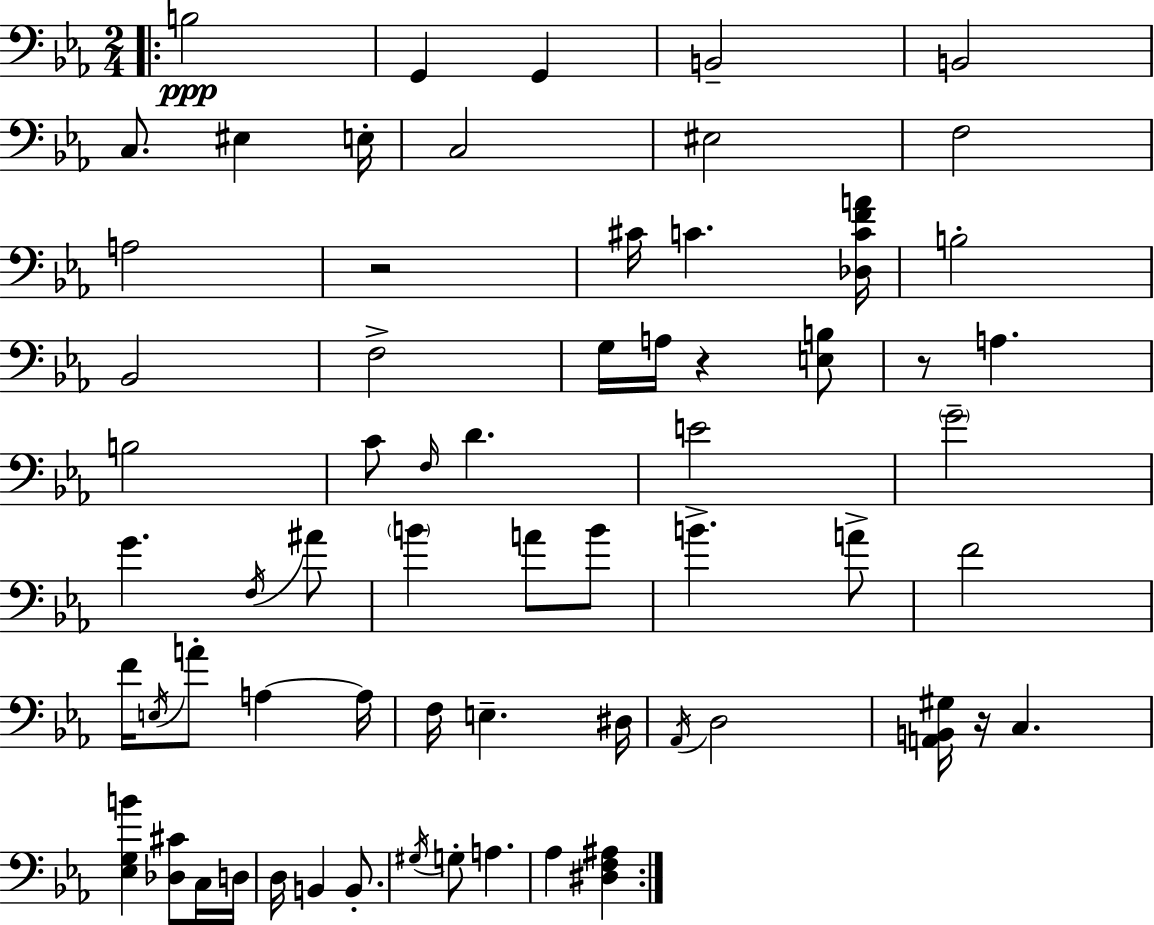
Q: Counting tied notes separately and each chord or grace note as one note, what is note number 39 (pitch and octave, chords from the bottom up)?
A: E3